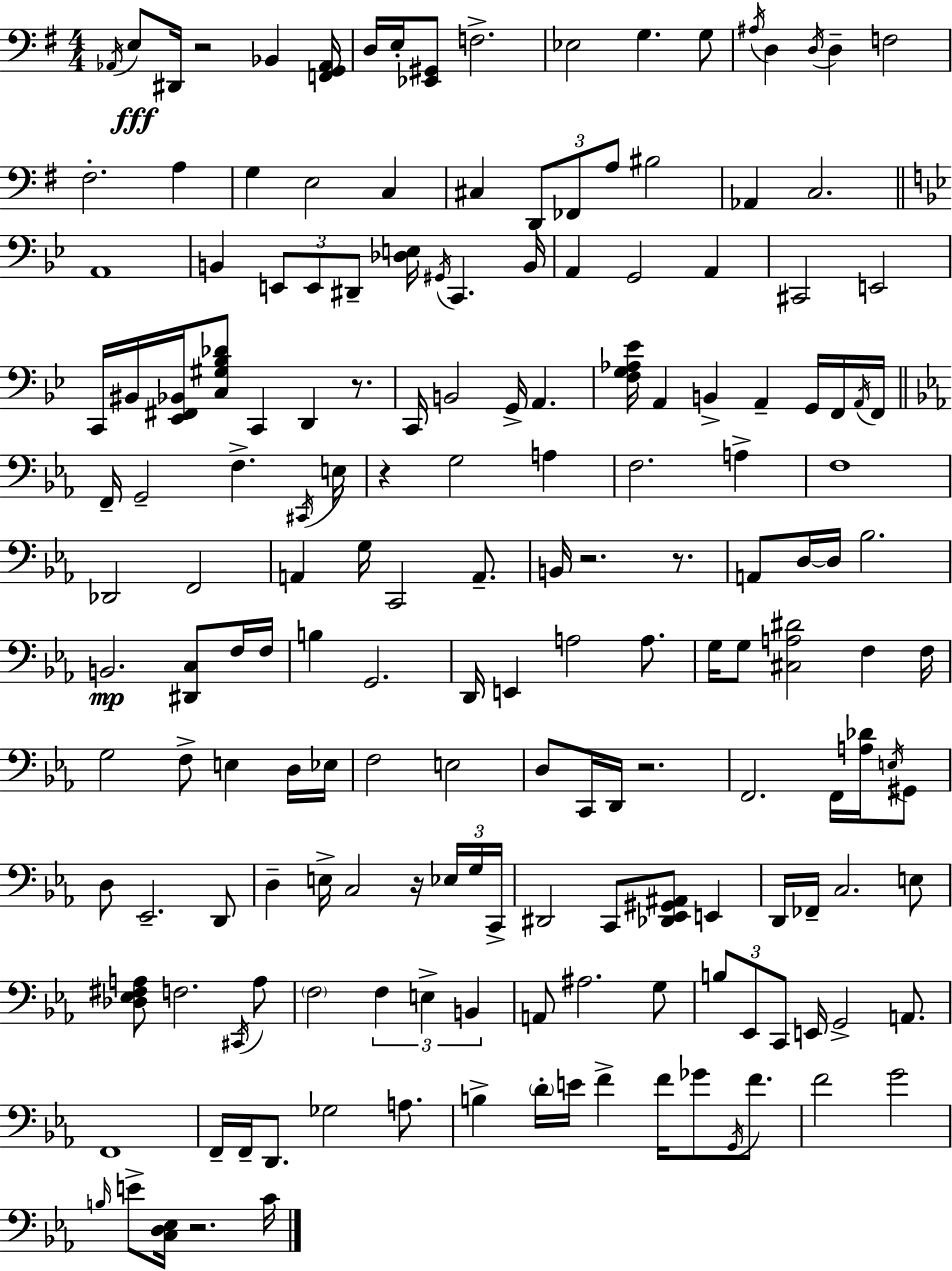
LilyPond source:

{
  \clef bass
  \numericTimeSignature
  \time 4/4
  \key g \major
  \acciaccatura { aes,16 }\fff e8 dis,16 r2 bes,4 <f, g, aes,>16 | d16 e16-. <ees, gis,>8 f2.-> | ees2 g4. g8 | \acciaccatura { ais16 } d4 \acciaccatura { d16 } d4-- f2 | \break fis2.-. a4 | g4 e2 c4 | cis4 \tuplet 3/2 { d,8 fes,8 a8 } bis2 | aes,4 c2. | \break \bar "||" \break \key g \minor a,1 | b,4 \tuplet 3/2 { e,8 e,8 dis,8-- } <des e>16 \acciaccatura { gis,16 } c,4. b,16 | a,4 g,2 a,4 | cis,2 e,2 | \break c,16 bis,16 <ees, fis, bes,>16 <c gis bes des'>8 c,4 d,4 r8. | c,16 b,2 g,16-> a,4. | <f g aes ees'>16 a,4 b,4-> a,4-- g,16 f,16 \acciaccatura { a,16 } f,16 | \bar "||" \break \key ees \major f,16-- g,2-- f4.-> \acciaccatura { cis,16 } e16 | r4 g2 a4 | f2. a4-> | f1 | \break des,2 f,2 | a,4 g16 c,2 a,8.-- | b,16 r2. r8. | a,8 d16~ d16 bes2. | \break b,2.\mp <dis, c>8 f16 f16 | b4 g,2. | d,16 e,4 a2 a8. | g16 g8 <cis a dis'>2 f4 f16 | \break g2 f8-> e4 d16 ees16 | f2 e2 | d8 c,16 d,16 r2. | f,2. f,16 <a des'>16 \acciaccatura { e16 } gis,8 | \break d8 ees,2.-- d,8 | d4-- e16-> c2 r16 \tuplet 3/2 { ees16 g16 c,16-> } | dis,2 c,8 <des, ees, gis, ais,>8 e,4 | d,16 fes,16-- c2. e8 | \break <des ees fis a>8 f2. \acciaccatura { cis,16 } a8 | \parenthesize f2 \tuplet 3/2 { f4 e4-> b,4 } | a,8 ais2. g8 | \tuplet 3/2 { b8 ees,8 c,8 } e,16 g,2-> a,8. | \break f,1 | f,16-- f,16-- d,8. ges2 a8. | b4-> \parenthesize d'16-. e'16 f'4-> f'16 ges'8 \acciaccatura { g,16 } f'8. | f'2 g'2 | \break \grace { b16 } e'8-> <c d ees>16 r2. c'16 | \bar "|."
}